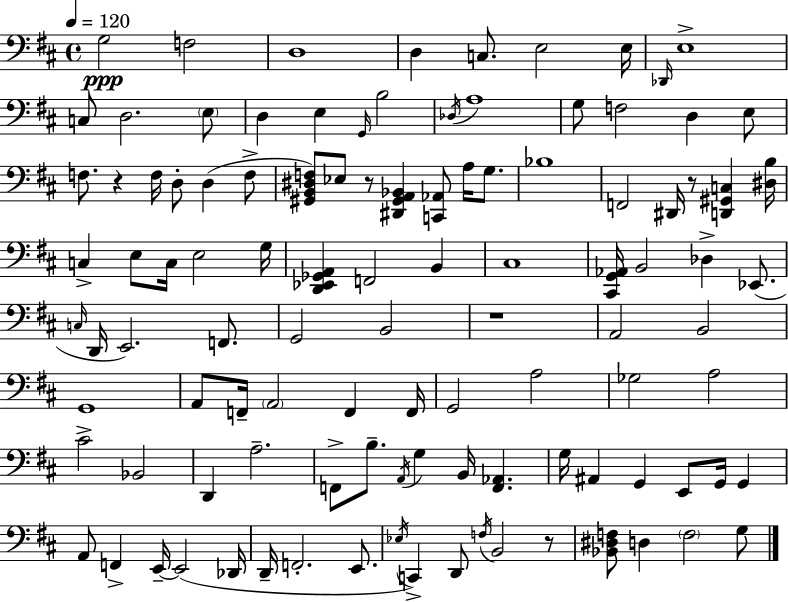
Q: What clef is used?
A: bass